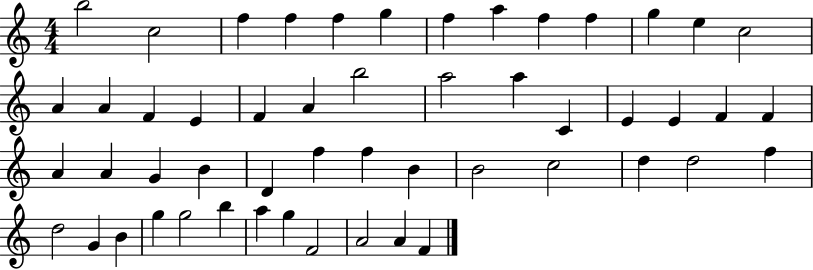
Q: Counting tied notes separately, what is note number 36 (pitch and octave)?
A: B4